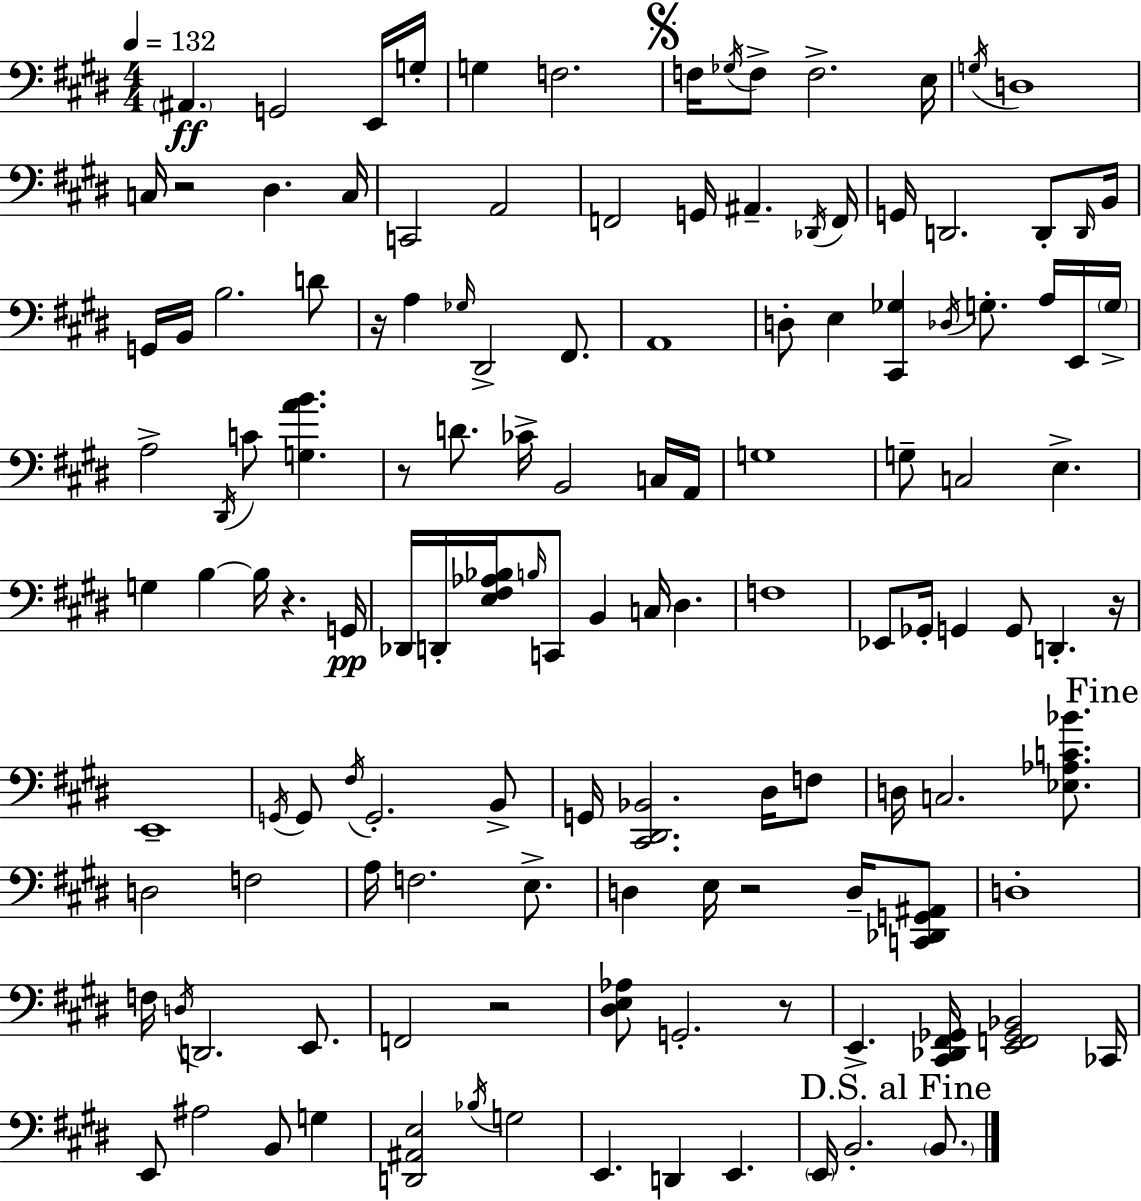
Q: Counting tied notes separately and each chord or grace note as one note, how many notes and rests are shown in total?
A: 131